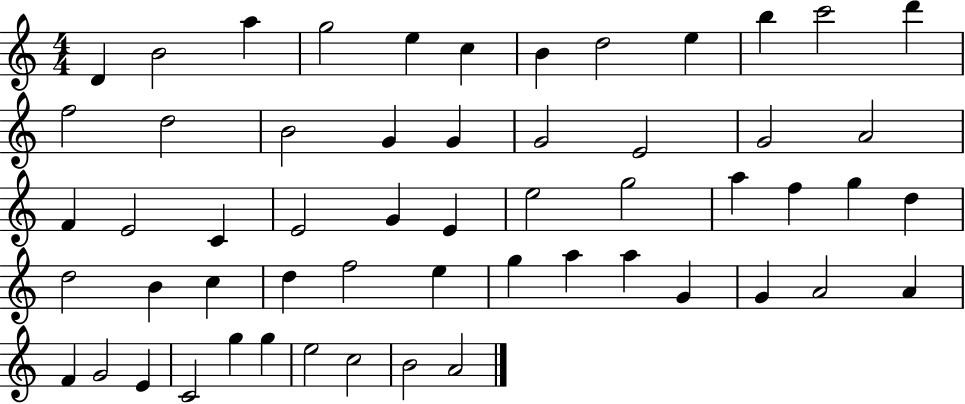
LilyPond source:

{
  \clef treble
  \numericTimeSignature
  \time 4/4
  \key c \major
  d'4 b'2 a''4 | g''2 e''4 c''4 | b'4 d''2 e''4 | b''4 c'''2 d'''4 | \break f''2 d''2 | b'2 g'4 g'4 | g'2 e'2 | g'2 a'2 | \break f'4 e'2 c'4 | e'2 g'4 e'4 | e''2 g''2 | a''4 f''4 g''4 d''4 | \break d''2 b'4 c''4 | d''4 f''2 e''4 | g''4 a''4 a''4 g'4 | g'4 a'2 a'4 | \break f'4 g'2 e'4 | c'2 g''4 g''4 | e''2 c''2 | b'2 a'2 | \break \bar "|."
}